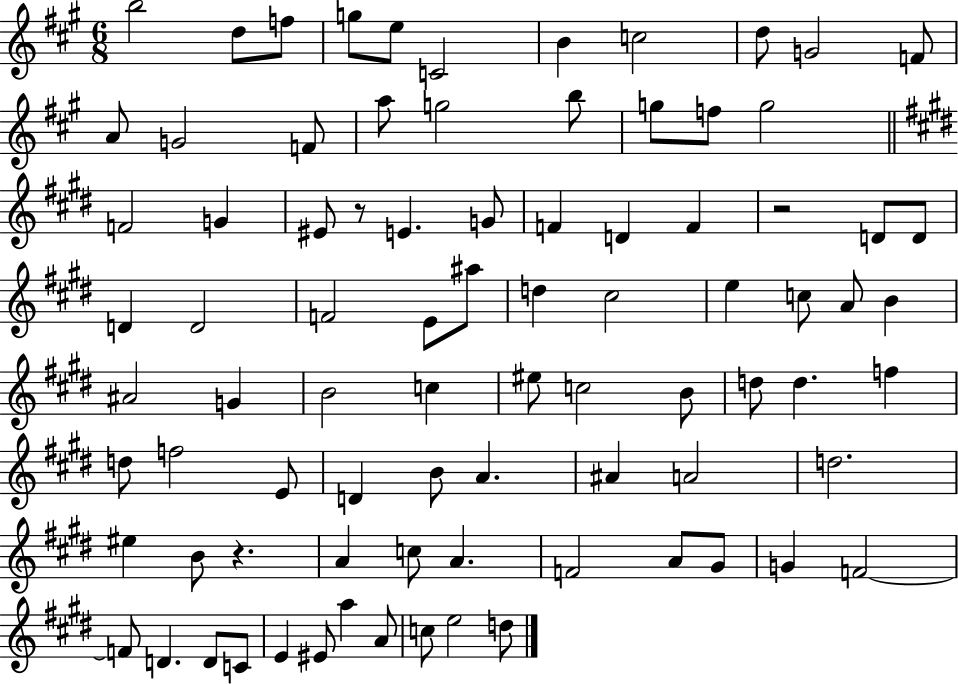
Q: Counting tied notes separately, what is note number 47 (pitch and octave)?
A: C5